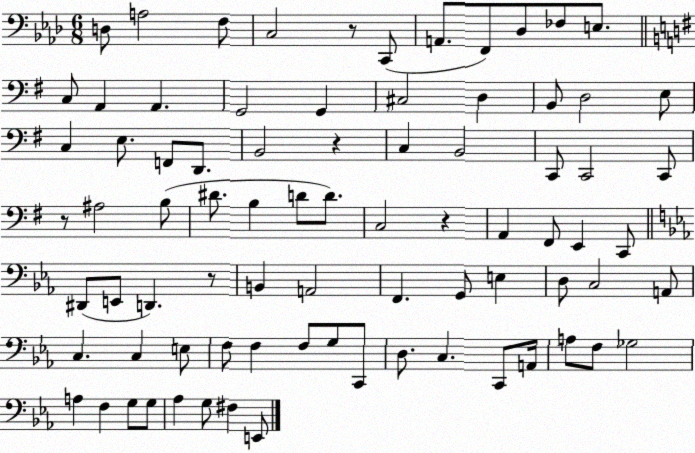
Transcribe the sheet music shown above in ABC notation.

X:1
T:
M:6/8
L:1/8
K:Ab clef=bass
=D, =A,4 F, | C,4 z (C,, | =A,,3/2 F,,) D, _F, =E,3/2 ||
K:G clef=bass
C, A,,2 A,,3 | G,,4 G,,2 | ^C,4 D,2 | B,, D,4 E, |
C,2 E,3/2 =F,, D,,3/2 | B,,4 z2 | C,2 B,,4 | C,, C,,4 C,, |
z ^A,4 (B, | ^D3/2 B,2 =D =D3/2) | C,4 z2 | A,,2 F,, E,,2 C,, ||
K:Eb clef=bass
(^D,, =E,, =D,,3) z | =B,,2 =A,,4 | F,,3 G,, =E,2 | D, C,4 =A,, |
C,3 C,2 =E, | F, F,2 F, G, C,, | D,3/2 C,3 C,, =A,,/2 | =A, F, _G,4 |
=A,2 F,2 G, G, | A,2 G, ^F,2 =E,, |]